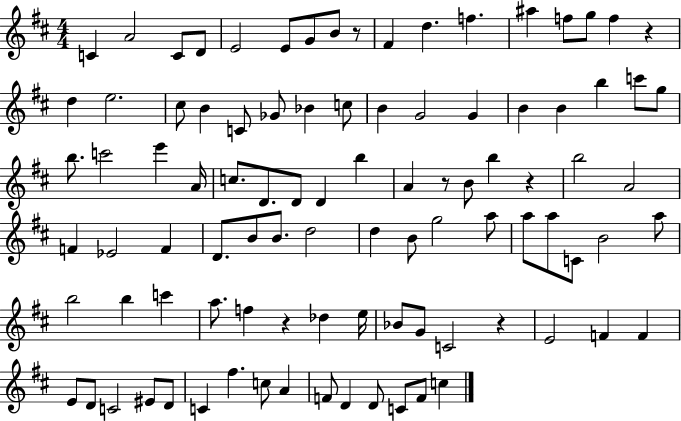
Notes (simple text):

C4/q A4/h C4/e D4/e E4/h E4/e G4/e B4/e R/e F#4/q D5/q. F5/q. A#5/q F5/e G5/e F5/q R/q D5/q E5/h. C#5/e B4/q C4/e Gb4/e Bb4/q C5/e B4/q G4/h G4/q B4/q B4/q B5/q C6/e G5/e B5/e. C6/h E6/q A4/s C5/e. D4/e. D4/e D4/q B5/q A4/q R/e B4/e B5/q R/q B5/h A4/h F4/q Eb4/h F4/q D4/e. B4/e B4/e. D5/h D5/q B4/e G5/h A5/e A5/e A5/e C4/e B4/h A5/e B5/h B5/q C6/q A5/e. F5/q R/q Db5/q E5/s Bb4/e G4/e C4/h R/q E4/h F4/q F4/q E4/e D4/e C4/h E#4/e D4/e C4/q F#5/q. C5/e A4/q F4/e D4/q D4/e C4/e F4/e C5/q